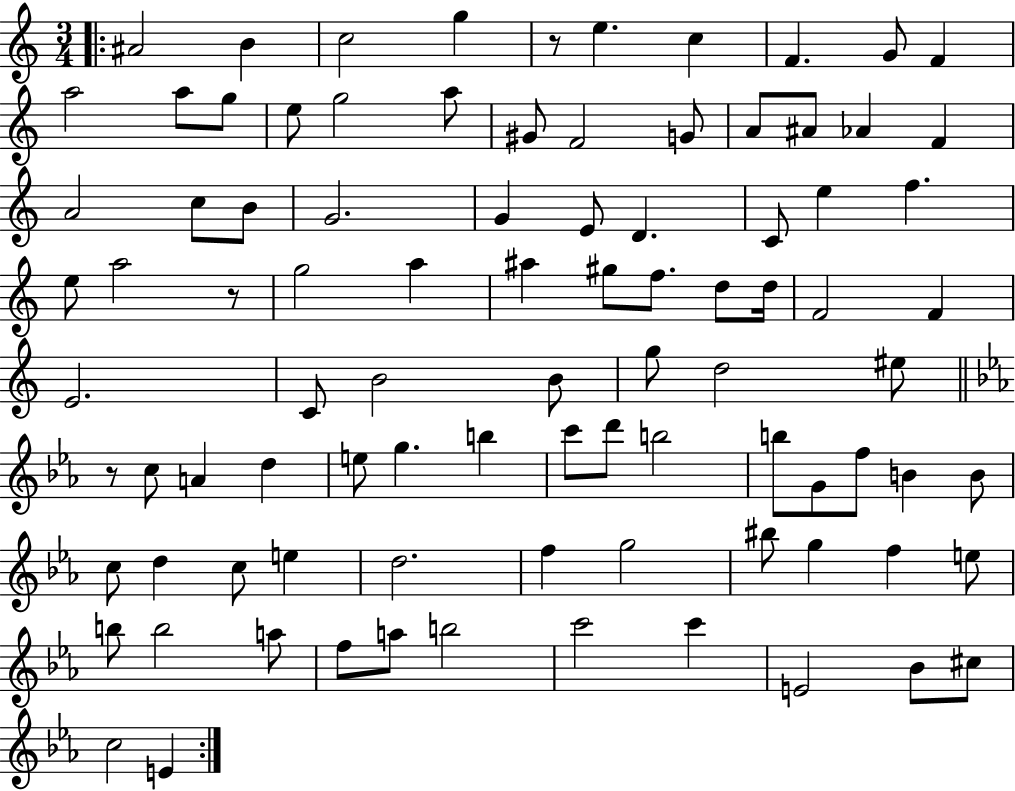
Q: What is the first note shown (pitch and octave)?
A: A#4